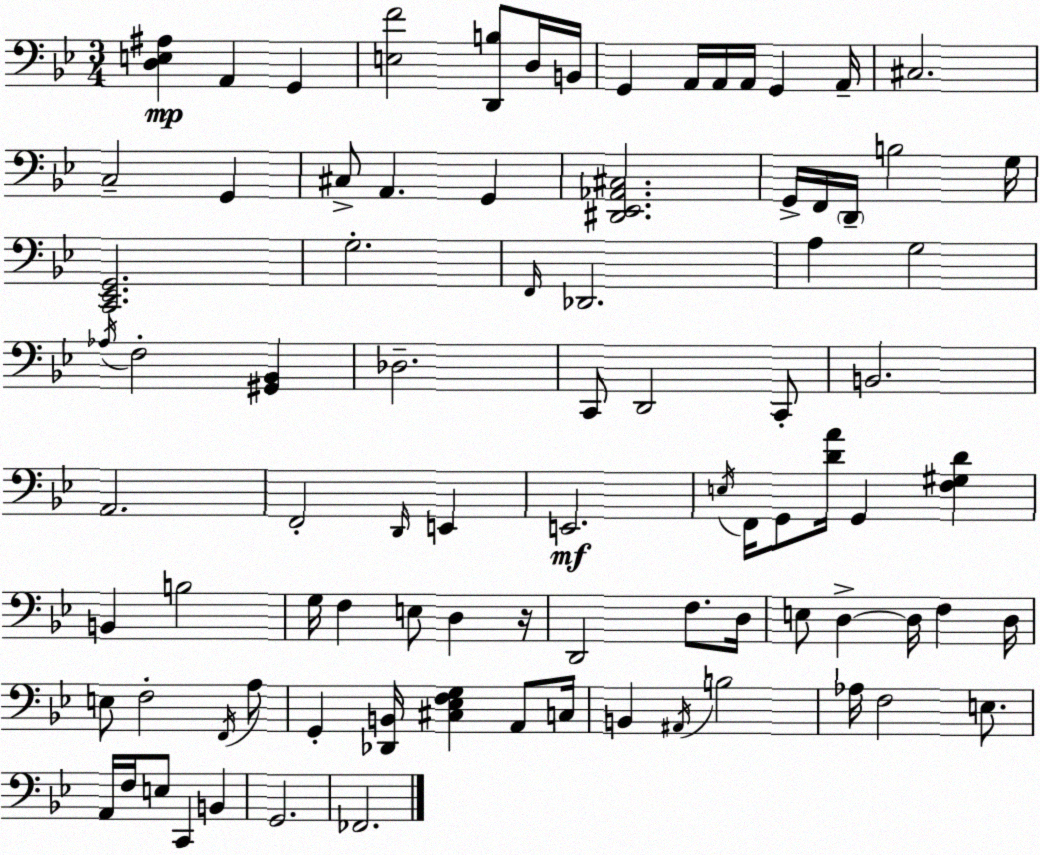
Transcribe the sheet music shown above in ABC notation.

X:1
T:
M:3/4
L:1/8
K:Gm clef=bass
!mp![D,=E,^A,]2 =A,,2 G,,2 | [=E,F]4 [D,,=B,] D,/2 =B,,/2 | G,,2 A,,/2 A,,/2 A,,/2 G,,2 !tenuto!A,,/2 | ^C,6 |
!tenuto!C,4 G,,2 | !accent!^C, A,,3 G,,2 | [^D,,E,,_A,,^C,]6 | !accent!G,,/2 F,,/2 !tenuto!D,,/2 =B,4 G,/2 |
[C,,E,,G,,]6 | .G,6 | {F,,/2} _D,,6 | A,2 G,4 |
{/_A,/2} .F,4 [^G,,B,,]2 | !tenuto!_D,6 | C,, D,,4 .C,, | =B,,6 |
A,,6 | .F,,4 {D,,/2} =E,,2 | !mf!=E,,6 | {/=E,/2} F,,/2 G,, [DA]/2 G,,2 [F,^G,D]2 |
=B,,2 =B,4 | G,/2 F,2 =E, D,2 z/2 | D,,4 F,3/2 D,/2 | =E, !accent!D,2- D,/2 F,2 D,/2 |
=E, .F,4 {/F,,/2} A, | .G,,2 [_D,,=B,,]/2 [^C,E,F,G,]2 A,, =C,/2 | =B,,2 {/^A,,/2} =B,4 | _A,/2 F,4 =E,3/2 |
A,,/2 F,/2 =E, C,,2 =B,,2 | G,,6 | _F,,6 |]